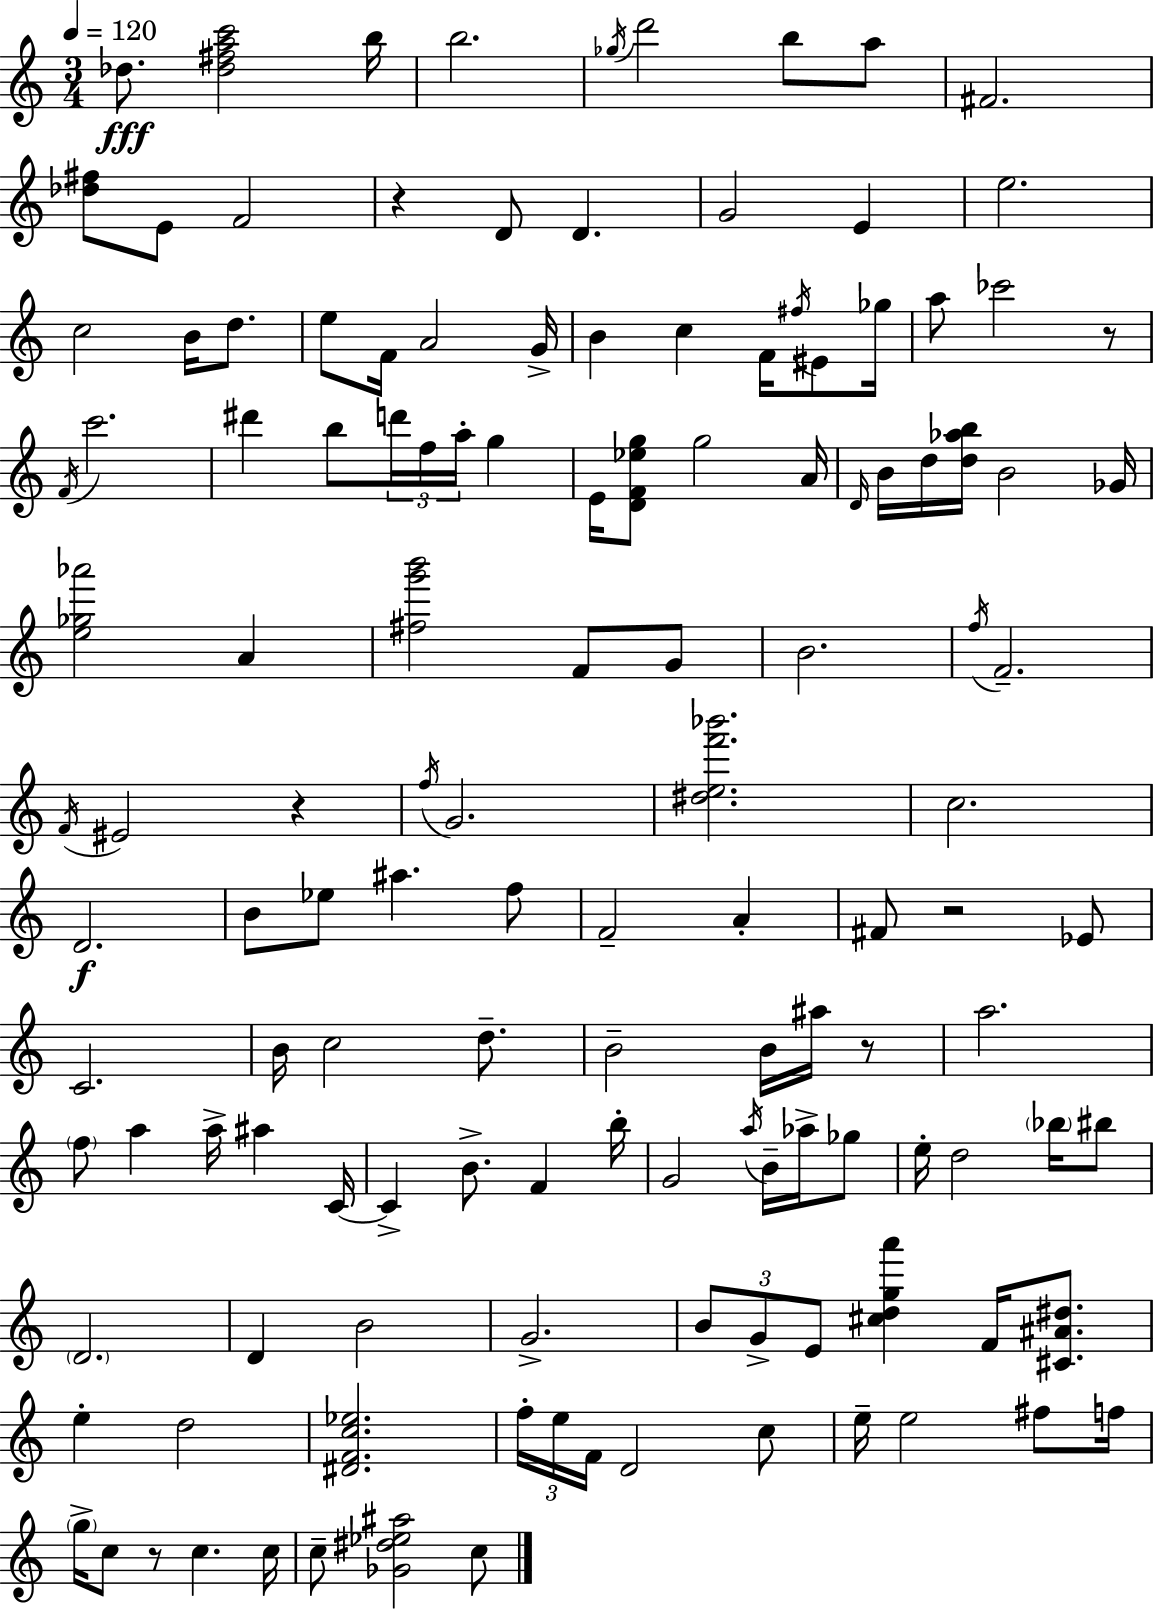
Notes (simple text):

Db5/e. [Db5,F#5,A5,C6]/h B5/s B5/h. {Gb5/s} D6/h B5/e A5/e F#4/h. [Db5,F#5]/e E4/e F4/h R/q D4/e D4/q. G4/h E4/q E5/h. C5/h B4/s D5/e. E5/e F4/s A4/h G4/s B4/q C5/q F4/s {F#5/s} E#4/e Gb5/s A5/e Cb6/h R/e {F4/s} C6/h. D#6/q B5/e 3(D6/s F5/s A5/s) G5/q E4/s [D4,F4,Eb5,G5]/e G5/h A4/s {D4/s} B4/s D5/s [D5,Ab5,B5]/s B4/h Gb4/s [E5,Gb5,Ab6]/h A4/q [F#5,G6,B6]/h F4/e G4/e B4/h. {F5/s} F4/h. {F4/s} E#4/h R/q {F5/s} G4/h. [D#5,E5,F6,Bb6]/h. C5/h. D4/h. B4/e Eb5/e A#5/q. F5/e F4/h A4/q F#4/e R/h Eb4/e C4/h. B4/s C5/h D5/e. B4/h B4/s A#5/s R/e A5/h. F5/e A5/q A5/s A#5/q C4/s C4/q B4/e. F4/q B5/s G4/h {A5/s} B4/s Ab5/s Gb5/e E5/s D5/h Bb5/s B#5/e D4/h. D4/q B4/h G4/h. 3(B4/e G4/e E4/e) [C#5,D5,G5,A6]/q F4/s [C#4,A#4,D#5]/e. E5/q D5/h [D#4,F4,C5,Eb5]/h. 3(F5/s E5/s F4/s) D4/h C5/e E5/s E5/h F#5/e F5/s G5/s C5/e R/e C5/q. C5/s C5/e [Gb4,D#5,Eb5,A#5]/h C5/e